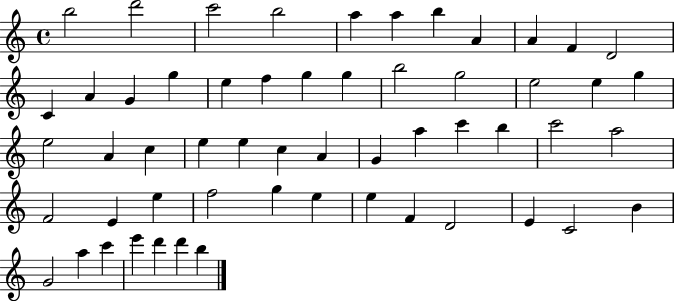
B5/h D6/h C6/h B5/h A5/q A5/q B5/q A4/q A4/q F4/q D4/h C4/q A4/q G4/q G5/q E5/q F5/q G5/q G5/q B5/h G5/h E5/h E5/q G5/q E5/h A4/q C5/q E5/q E5/q C5/q A4/q G4/q A5/q C6/q B5/q C6/h A5/h F4/h E4/q E5/q F5/h G5/q E5/q E5/q F4/q D4/h E4/q C4/h B4/q G4/h A5/q C6/q E6/q D6/q D6/q B5/q